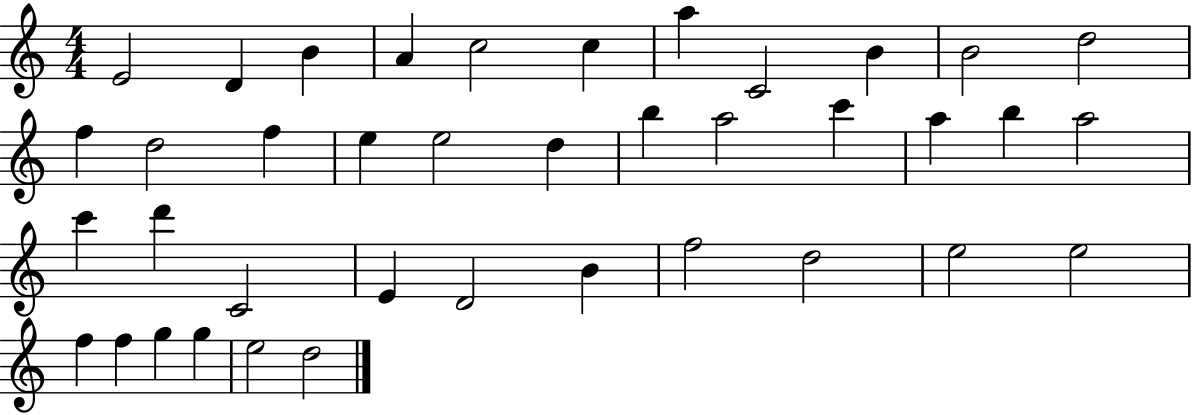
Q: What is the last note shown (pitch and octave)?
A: D5